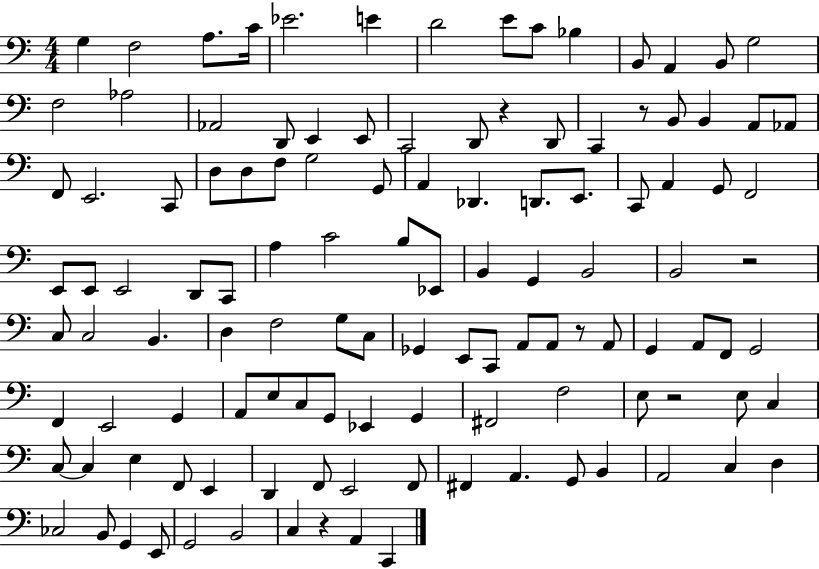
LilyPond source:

{
  \clef bass
  \numericTimeSignature
  \time 4/4
  \key c \major
  g4 f2 a8. c'16 | ees'2. e'4 | d'2 e'8 c'8 bes4 | b,8 a,4 b,8 g2 | \break f2 aes2 | aes,2 d,8 e,4 e,8 | c,2 d,8 r4 d,8 | c,4 r8 b,8 b,4 a,8 aes,8 | \break f,8 e,2. c,8 | d8 d8 f8 g2 g,8 | a,4 des,4. d,8. e,8. | c,8 a,4 g,8 f,2 | \break e,8 e,8 e,2 d,8 c,8 | a4 c'2 b8 ees,8 | b,4 g,4 b,2 | b,2 r2 | \break c8 c2 b,4. | d4 f2 g8 c8 | ges,4 e,8 c,8 a,8 a,8 r8 a,8 | g,4 a,8 f,8 g,2 | \break f,4 e,2 g,4 | a,8 e8 c8 g,8 ees,4 g,4 | fis,2 f2 | e8 r2 e8 c4 | \break c8~ c4 e4 f,8 e,4 | d,4 f,8 e,2 f,8 | fis,4 a,4. g,8 b,4 | a,2 c4 d4 | \break ces2 b,8 g,4 e,8 | g,2 b,2 | c4 r4 a,4 c,4 | \bar "|."
}